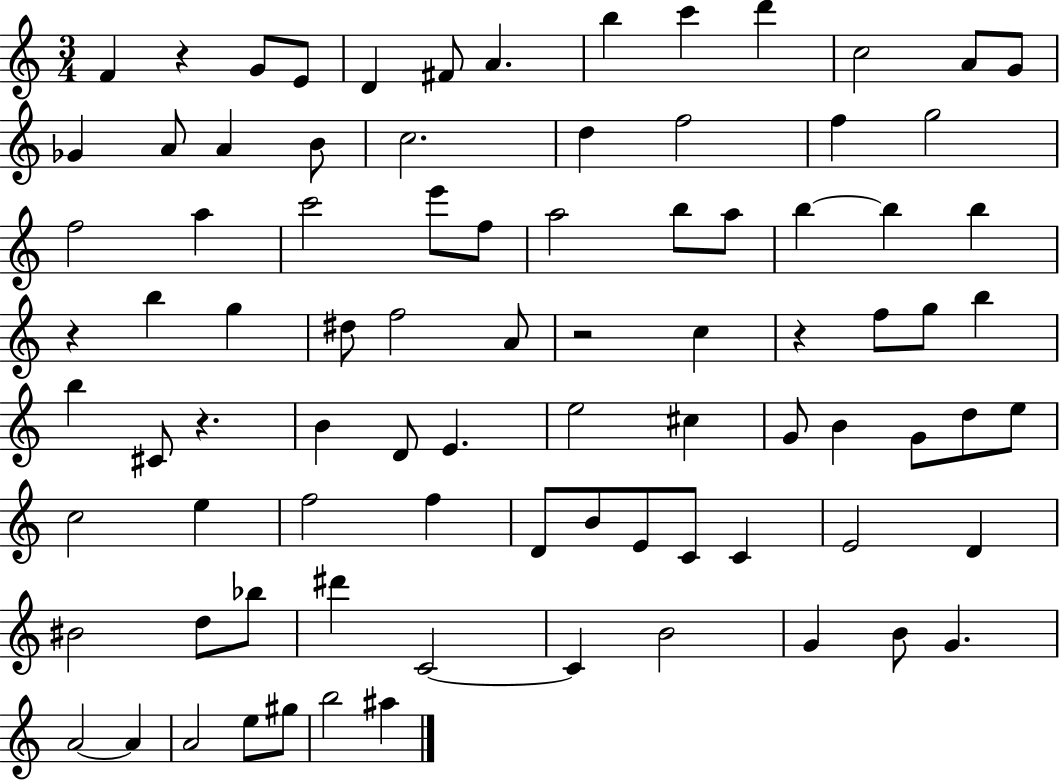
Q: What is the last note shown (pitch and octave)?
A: A#5